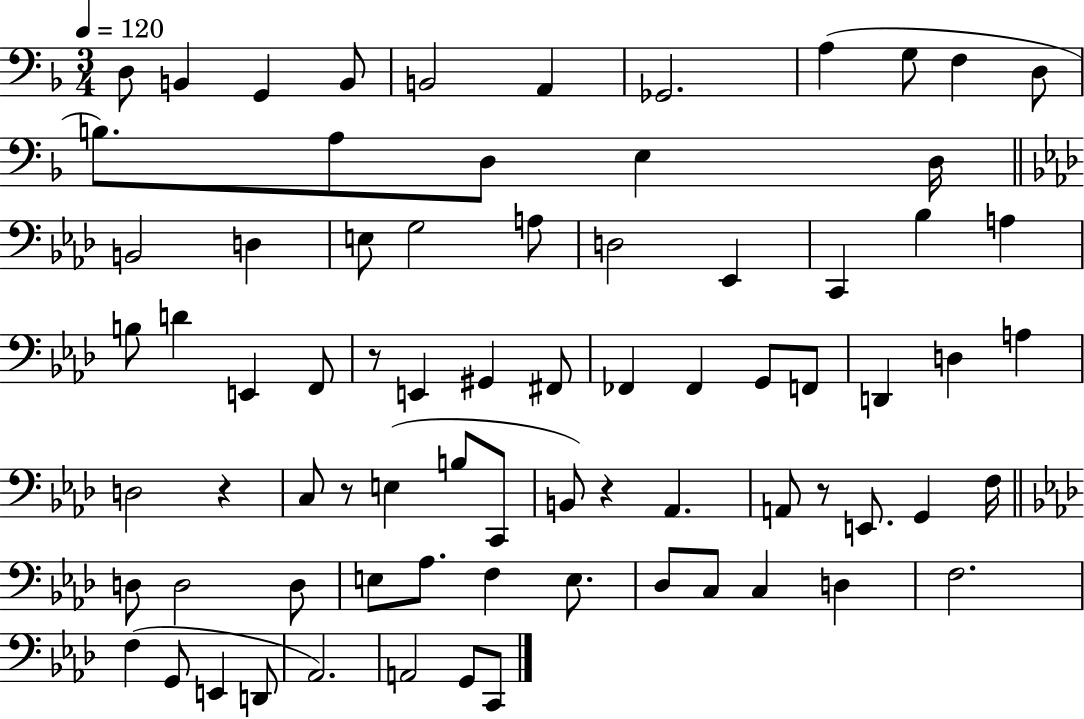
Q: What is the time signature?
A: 3/4